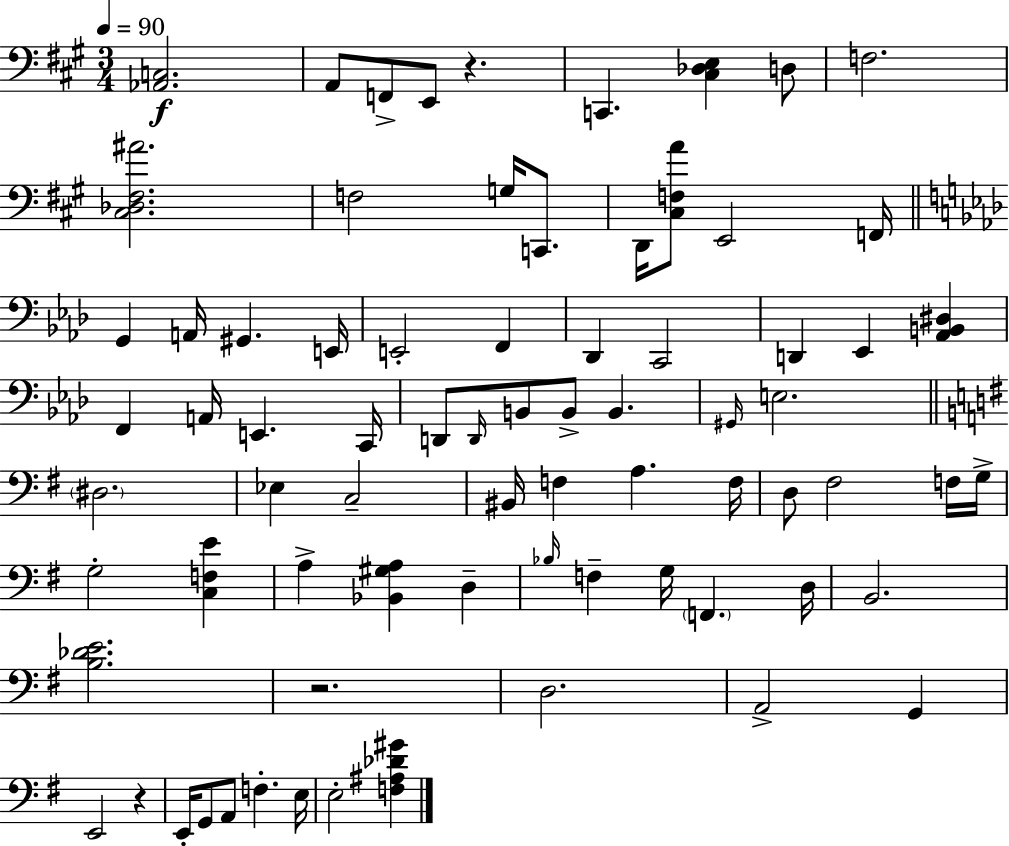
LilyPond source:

{
  \clef bass
  \numericTimeSignature
  \time 3/4
  \key a \major
  \tempo 4 = 90
  <aes, c>2.\f | a,8 f,8-> e,8 r4. | c,4. <cis des e>4 d8 | f2. | \break <cis des fis ais'>2. | f2 g16 c,8. | d,16 <cis f a'>8 e,2 f,16 | \bar "||" \break \key aes \major g,4 a,16 gis,4. e,16 | e,2-. f,4 | des,4 c,2 | d,4 ees,4 <aes, b, dis>4 | \break f,4 a,16 e,4. c,16 | d,8 \grace { d,16 } b,8 b,8-> b,4. | \grace { gis,16 } e2. | \bar "||" \break \key g \major \parenthesize dis2. | ees4 c2-- | bis,16 f4 a4. f16 | d8 fis2 f16 g16-> | \break g2-. <c f e'>4 | a4-> <bes, gis a>4 d4-- | \grace { bes16 } f4-- g16 \parenthesize f,4. d16 | b,2. | \break <b des' e'>2. | r2. | d2. | a,2-> g,4 | \break e,2 r4 | e,16-. g,8 a,8 f4.-. e16 | e2-. <f ais des' gis'>4 | \bar "|."
}